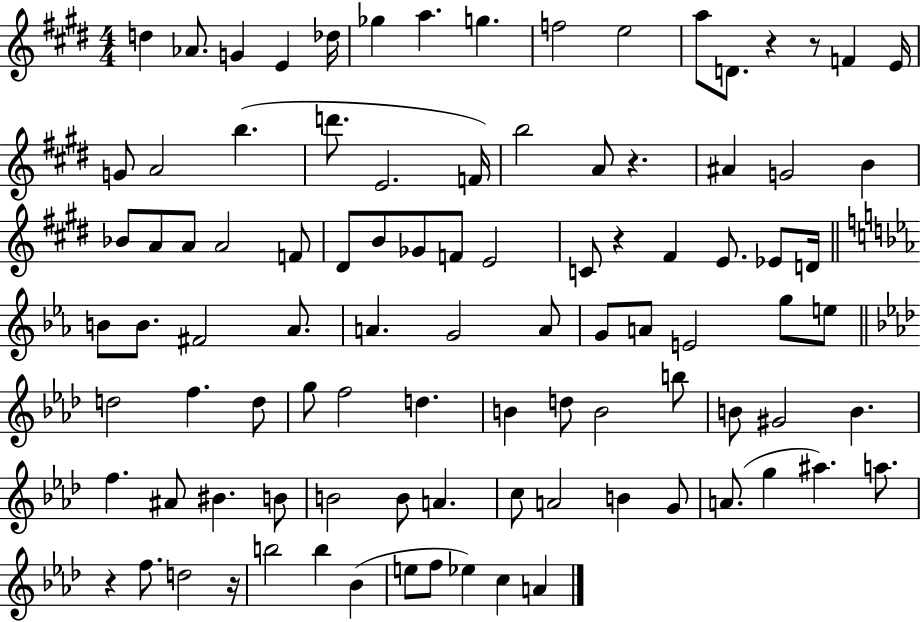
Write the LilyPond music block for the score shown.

{
  \clef treble
  \numericTimeSignature
  \time 4/4
  \key e \major
  d''4 aes'8. g'4 e'4 des''16 | ges''4 a''4. g''4. | f''2 e''2 | a''8 d'8. r4 r8 f'4 e'16 | \break g'8 a'2 b''4.( | d'''8. e'2. f'16) | b''2 a'8 r4. | ais'4 g'2 b'4 | \break bes'8 a'8 a'8 a'2 f'8 | dis'8 b'8 ges'8 f'8 e'2 | c'8 r4 fis'4 e'8. ees'8 d'16 | \bar "||" \break \key c \minor b'8 b'8. fis'2 aes'8. | a'4. g'2 a'8 | g'8 a'8 e'2 g''8 e''8 | \bar "||" \break \key f \minor d''2 f''4. d''8 | g''8 f''2 d''4. | b'4 d''8 b'2 b''8 | b'8 gis'2 b'4. | \break f''4. ais'8 bis'4. b'8 | b'2 b'8 a'4. | c''8 a'2 b'4 g'8 | a'8.( g''4 ais''4.) a''8. | \break r4 f''8. d''2 r16 | b''2 b''4 bes'4( | e''8 f''8 ees''4) c''4 a'4 | \bar "|."
}